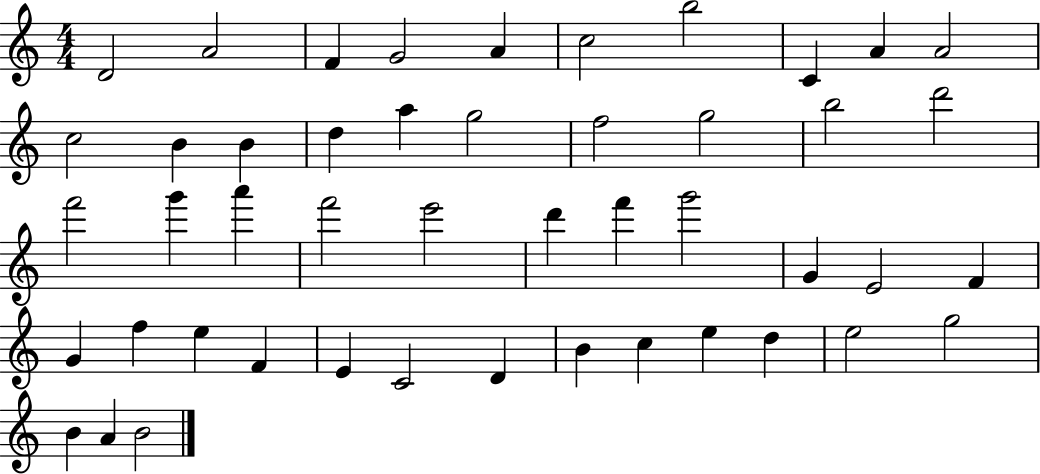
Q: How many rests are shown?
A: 0